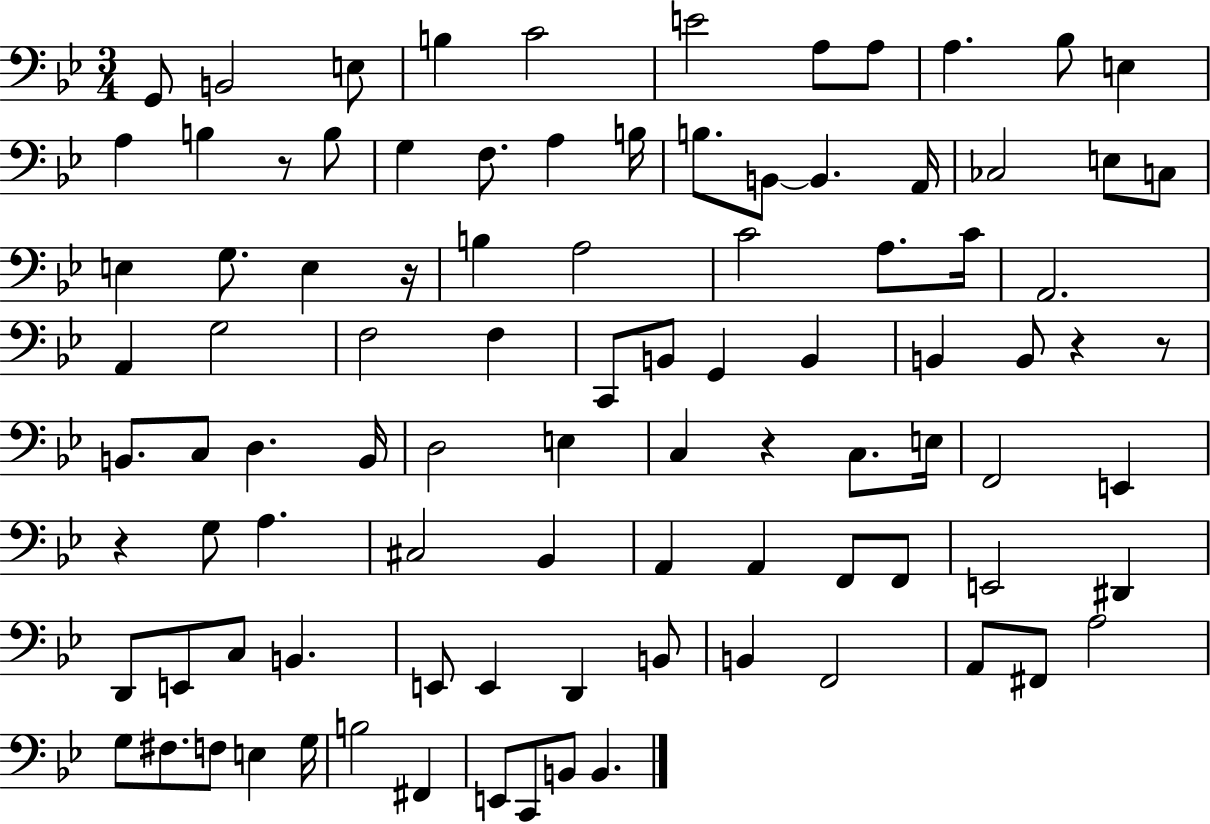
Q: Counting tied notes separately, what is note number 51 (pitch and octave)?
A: C3